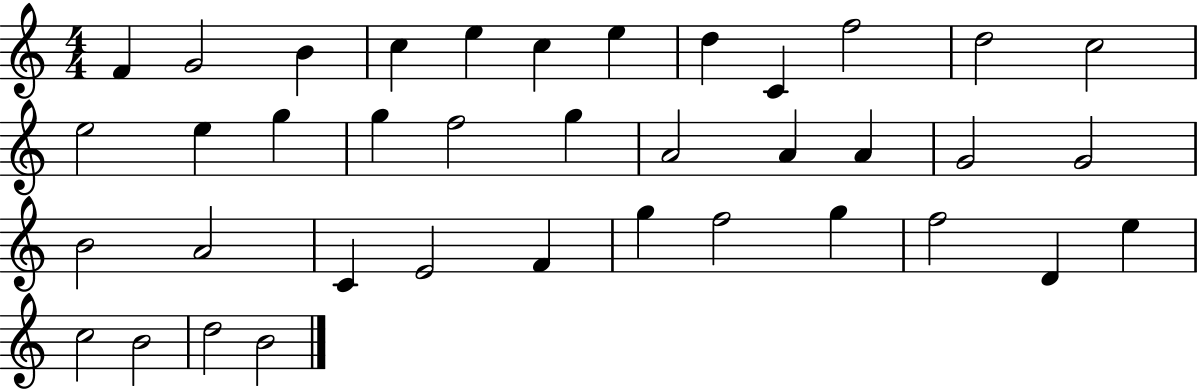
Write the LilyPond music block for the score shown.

{
  \clef treble
  \numericTimeSignature
  \time 4/4
  \key c \major
  f'4 g'2 b'4 | c''4 e''4 c''4 e''4 | d''4 c'4 f''2 | d''2 c''2 | \break e''2 e''4 g''4 | g''4 f''2 g''4 | a'2 a'4 a'4 | g'2 g'2 | \break b'2 a'2 | c'4 e'2 f'4 | g''4 f''2 g''4 | f''2 d'4 e''4 | \break c''2 b'2 | d''2 b'2 | \bar "|."
}